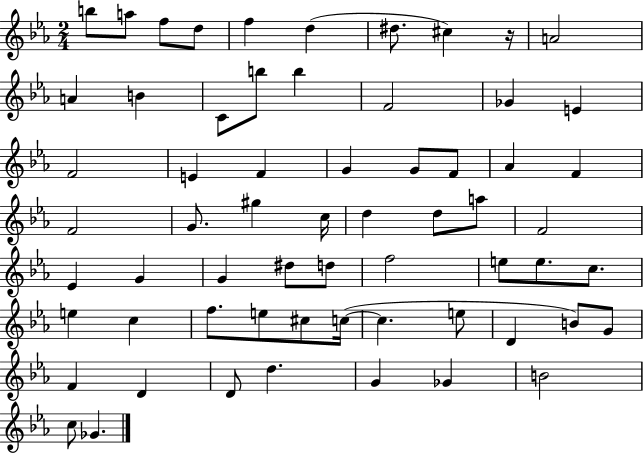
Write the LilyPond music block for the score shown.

{
  \clef treble
  \numericTimeSignature
  \time 2/4
  \key ees \major
  b''8 a''8 f''8 d''8 | f''4 d''4( | dis''8. cis''4) r16 | a'2 | \break a'4 b'4 | c'8 b''8 b''4 | f'2 | ges'4 e'4 | \break f'2 | e'4 f'4 | g'4 g'8 f'8 | aes'4 f'4 | \break f'2 | g'8. gis''4 c''16 | d''4 d''8 a''8 | f'2 | \break ees'4 g'4 | g'4 dis''8 d''8 | f''2 | e''8 e''8. c''8. | \break e''4 c''4 | f''8. e''8 cis''8 c''16~( | c''4. e''8 | d'4 b'8) g'8 | \break f'4 d'4 | d'8 d''4. | g'4 ges'4 | b'2 | \break c''8 ges'4. | \bar "|."
}